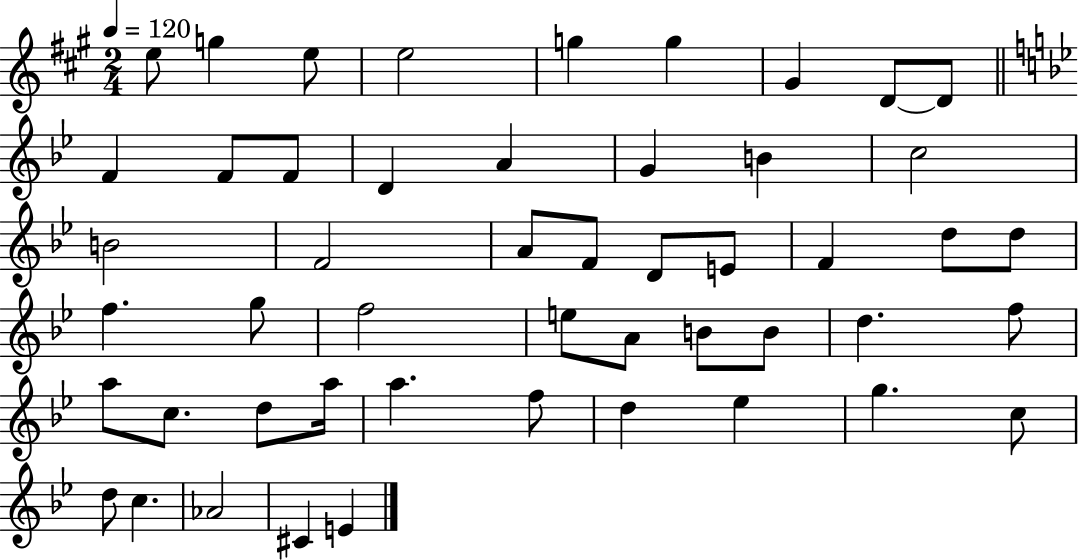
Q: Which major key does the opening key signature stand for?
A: A major